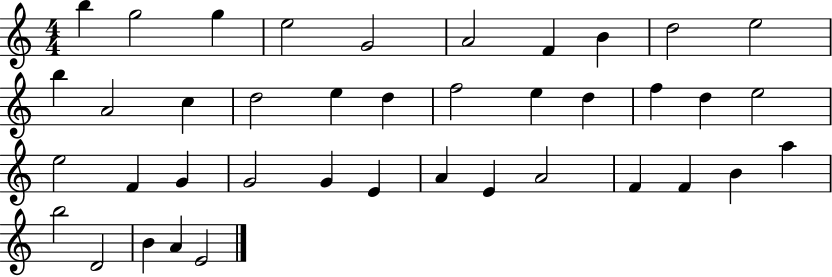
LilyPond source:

{
  \clef treble
  \numericTimeSignature
  \time 4/4
  \key c \major
  b''4 g''2 g''4 | e''2 g'2 | a'2 f'4 b'4 | d''2 e''2 | \break b''4 a'2 c''4 | d''2 e''4 d''4 | f''2 e''4 d''4 | f''4 d''4 e''2 | \break e''2 f'4 g'4 | g'2 g'4 e'4 | a'4 e'4 a'2 | f'4 f'4 b'4 a''4 | \break b''2 d'2 | b'4 a'4 e'2 | \bar "|."
}